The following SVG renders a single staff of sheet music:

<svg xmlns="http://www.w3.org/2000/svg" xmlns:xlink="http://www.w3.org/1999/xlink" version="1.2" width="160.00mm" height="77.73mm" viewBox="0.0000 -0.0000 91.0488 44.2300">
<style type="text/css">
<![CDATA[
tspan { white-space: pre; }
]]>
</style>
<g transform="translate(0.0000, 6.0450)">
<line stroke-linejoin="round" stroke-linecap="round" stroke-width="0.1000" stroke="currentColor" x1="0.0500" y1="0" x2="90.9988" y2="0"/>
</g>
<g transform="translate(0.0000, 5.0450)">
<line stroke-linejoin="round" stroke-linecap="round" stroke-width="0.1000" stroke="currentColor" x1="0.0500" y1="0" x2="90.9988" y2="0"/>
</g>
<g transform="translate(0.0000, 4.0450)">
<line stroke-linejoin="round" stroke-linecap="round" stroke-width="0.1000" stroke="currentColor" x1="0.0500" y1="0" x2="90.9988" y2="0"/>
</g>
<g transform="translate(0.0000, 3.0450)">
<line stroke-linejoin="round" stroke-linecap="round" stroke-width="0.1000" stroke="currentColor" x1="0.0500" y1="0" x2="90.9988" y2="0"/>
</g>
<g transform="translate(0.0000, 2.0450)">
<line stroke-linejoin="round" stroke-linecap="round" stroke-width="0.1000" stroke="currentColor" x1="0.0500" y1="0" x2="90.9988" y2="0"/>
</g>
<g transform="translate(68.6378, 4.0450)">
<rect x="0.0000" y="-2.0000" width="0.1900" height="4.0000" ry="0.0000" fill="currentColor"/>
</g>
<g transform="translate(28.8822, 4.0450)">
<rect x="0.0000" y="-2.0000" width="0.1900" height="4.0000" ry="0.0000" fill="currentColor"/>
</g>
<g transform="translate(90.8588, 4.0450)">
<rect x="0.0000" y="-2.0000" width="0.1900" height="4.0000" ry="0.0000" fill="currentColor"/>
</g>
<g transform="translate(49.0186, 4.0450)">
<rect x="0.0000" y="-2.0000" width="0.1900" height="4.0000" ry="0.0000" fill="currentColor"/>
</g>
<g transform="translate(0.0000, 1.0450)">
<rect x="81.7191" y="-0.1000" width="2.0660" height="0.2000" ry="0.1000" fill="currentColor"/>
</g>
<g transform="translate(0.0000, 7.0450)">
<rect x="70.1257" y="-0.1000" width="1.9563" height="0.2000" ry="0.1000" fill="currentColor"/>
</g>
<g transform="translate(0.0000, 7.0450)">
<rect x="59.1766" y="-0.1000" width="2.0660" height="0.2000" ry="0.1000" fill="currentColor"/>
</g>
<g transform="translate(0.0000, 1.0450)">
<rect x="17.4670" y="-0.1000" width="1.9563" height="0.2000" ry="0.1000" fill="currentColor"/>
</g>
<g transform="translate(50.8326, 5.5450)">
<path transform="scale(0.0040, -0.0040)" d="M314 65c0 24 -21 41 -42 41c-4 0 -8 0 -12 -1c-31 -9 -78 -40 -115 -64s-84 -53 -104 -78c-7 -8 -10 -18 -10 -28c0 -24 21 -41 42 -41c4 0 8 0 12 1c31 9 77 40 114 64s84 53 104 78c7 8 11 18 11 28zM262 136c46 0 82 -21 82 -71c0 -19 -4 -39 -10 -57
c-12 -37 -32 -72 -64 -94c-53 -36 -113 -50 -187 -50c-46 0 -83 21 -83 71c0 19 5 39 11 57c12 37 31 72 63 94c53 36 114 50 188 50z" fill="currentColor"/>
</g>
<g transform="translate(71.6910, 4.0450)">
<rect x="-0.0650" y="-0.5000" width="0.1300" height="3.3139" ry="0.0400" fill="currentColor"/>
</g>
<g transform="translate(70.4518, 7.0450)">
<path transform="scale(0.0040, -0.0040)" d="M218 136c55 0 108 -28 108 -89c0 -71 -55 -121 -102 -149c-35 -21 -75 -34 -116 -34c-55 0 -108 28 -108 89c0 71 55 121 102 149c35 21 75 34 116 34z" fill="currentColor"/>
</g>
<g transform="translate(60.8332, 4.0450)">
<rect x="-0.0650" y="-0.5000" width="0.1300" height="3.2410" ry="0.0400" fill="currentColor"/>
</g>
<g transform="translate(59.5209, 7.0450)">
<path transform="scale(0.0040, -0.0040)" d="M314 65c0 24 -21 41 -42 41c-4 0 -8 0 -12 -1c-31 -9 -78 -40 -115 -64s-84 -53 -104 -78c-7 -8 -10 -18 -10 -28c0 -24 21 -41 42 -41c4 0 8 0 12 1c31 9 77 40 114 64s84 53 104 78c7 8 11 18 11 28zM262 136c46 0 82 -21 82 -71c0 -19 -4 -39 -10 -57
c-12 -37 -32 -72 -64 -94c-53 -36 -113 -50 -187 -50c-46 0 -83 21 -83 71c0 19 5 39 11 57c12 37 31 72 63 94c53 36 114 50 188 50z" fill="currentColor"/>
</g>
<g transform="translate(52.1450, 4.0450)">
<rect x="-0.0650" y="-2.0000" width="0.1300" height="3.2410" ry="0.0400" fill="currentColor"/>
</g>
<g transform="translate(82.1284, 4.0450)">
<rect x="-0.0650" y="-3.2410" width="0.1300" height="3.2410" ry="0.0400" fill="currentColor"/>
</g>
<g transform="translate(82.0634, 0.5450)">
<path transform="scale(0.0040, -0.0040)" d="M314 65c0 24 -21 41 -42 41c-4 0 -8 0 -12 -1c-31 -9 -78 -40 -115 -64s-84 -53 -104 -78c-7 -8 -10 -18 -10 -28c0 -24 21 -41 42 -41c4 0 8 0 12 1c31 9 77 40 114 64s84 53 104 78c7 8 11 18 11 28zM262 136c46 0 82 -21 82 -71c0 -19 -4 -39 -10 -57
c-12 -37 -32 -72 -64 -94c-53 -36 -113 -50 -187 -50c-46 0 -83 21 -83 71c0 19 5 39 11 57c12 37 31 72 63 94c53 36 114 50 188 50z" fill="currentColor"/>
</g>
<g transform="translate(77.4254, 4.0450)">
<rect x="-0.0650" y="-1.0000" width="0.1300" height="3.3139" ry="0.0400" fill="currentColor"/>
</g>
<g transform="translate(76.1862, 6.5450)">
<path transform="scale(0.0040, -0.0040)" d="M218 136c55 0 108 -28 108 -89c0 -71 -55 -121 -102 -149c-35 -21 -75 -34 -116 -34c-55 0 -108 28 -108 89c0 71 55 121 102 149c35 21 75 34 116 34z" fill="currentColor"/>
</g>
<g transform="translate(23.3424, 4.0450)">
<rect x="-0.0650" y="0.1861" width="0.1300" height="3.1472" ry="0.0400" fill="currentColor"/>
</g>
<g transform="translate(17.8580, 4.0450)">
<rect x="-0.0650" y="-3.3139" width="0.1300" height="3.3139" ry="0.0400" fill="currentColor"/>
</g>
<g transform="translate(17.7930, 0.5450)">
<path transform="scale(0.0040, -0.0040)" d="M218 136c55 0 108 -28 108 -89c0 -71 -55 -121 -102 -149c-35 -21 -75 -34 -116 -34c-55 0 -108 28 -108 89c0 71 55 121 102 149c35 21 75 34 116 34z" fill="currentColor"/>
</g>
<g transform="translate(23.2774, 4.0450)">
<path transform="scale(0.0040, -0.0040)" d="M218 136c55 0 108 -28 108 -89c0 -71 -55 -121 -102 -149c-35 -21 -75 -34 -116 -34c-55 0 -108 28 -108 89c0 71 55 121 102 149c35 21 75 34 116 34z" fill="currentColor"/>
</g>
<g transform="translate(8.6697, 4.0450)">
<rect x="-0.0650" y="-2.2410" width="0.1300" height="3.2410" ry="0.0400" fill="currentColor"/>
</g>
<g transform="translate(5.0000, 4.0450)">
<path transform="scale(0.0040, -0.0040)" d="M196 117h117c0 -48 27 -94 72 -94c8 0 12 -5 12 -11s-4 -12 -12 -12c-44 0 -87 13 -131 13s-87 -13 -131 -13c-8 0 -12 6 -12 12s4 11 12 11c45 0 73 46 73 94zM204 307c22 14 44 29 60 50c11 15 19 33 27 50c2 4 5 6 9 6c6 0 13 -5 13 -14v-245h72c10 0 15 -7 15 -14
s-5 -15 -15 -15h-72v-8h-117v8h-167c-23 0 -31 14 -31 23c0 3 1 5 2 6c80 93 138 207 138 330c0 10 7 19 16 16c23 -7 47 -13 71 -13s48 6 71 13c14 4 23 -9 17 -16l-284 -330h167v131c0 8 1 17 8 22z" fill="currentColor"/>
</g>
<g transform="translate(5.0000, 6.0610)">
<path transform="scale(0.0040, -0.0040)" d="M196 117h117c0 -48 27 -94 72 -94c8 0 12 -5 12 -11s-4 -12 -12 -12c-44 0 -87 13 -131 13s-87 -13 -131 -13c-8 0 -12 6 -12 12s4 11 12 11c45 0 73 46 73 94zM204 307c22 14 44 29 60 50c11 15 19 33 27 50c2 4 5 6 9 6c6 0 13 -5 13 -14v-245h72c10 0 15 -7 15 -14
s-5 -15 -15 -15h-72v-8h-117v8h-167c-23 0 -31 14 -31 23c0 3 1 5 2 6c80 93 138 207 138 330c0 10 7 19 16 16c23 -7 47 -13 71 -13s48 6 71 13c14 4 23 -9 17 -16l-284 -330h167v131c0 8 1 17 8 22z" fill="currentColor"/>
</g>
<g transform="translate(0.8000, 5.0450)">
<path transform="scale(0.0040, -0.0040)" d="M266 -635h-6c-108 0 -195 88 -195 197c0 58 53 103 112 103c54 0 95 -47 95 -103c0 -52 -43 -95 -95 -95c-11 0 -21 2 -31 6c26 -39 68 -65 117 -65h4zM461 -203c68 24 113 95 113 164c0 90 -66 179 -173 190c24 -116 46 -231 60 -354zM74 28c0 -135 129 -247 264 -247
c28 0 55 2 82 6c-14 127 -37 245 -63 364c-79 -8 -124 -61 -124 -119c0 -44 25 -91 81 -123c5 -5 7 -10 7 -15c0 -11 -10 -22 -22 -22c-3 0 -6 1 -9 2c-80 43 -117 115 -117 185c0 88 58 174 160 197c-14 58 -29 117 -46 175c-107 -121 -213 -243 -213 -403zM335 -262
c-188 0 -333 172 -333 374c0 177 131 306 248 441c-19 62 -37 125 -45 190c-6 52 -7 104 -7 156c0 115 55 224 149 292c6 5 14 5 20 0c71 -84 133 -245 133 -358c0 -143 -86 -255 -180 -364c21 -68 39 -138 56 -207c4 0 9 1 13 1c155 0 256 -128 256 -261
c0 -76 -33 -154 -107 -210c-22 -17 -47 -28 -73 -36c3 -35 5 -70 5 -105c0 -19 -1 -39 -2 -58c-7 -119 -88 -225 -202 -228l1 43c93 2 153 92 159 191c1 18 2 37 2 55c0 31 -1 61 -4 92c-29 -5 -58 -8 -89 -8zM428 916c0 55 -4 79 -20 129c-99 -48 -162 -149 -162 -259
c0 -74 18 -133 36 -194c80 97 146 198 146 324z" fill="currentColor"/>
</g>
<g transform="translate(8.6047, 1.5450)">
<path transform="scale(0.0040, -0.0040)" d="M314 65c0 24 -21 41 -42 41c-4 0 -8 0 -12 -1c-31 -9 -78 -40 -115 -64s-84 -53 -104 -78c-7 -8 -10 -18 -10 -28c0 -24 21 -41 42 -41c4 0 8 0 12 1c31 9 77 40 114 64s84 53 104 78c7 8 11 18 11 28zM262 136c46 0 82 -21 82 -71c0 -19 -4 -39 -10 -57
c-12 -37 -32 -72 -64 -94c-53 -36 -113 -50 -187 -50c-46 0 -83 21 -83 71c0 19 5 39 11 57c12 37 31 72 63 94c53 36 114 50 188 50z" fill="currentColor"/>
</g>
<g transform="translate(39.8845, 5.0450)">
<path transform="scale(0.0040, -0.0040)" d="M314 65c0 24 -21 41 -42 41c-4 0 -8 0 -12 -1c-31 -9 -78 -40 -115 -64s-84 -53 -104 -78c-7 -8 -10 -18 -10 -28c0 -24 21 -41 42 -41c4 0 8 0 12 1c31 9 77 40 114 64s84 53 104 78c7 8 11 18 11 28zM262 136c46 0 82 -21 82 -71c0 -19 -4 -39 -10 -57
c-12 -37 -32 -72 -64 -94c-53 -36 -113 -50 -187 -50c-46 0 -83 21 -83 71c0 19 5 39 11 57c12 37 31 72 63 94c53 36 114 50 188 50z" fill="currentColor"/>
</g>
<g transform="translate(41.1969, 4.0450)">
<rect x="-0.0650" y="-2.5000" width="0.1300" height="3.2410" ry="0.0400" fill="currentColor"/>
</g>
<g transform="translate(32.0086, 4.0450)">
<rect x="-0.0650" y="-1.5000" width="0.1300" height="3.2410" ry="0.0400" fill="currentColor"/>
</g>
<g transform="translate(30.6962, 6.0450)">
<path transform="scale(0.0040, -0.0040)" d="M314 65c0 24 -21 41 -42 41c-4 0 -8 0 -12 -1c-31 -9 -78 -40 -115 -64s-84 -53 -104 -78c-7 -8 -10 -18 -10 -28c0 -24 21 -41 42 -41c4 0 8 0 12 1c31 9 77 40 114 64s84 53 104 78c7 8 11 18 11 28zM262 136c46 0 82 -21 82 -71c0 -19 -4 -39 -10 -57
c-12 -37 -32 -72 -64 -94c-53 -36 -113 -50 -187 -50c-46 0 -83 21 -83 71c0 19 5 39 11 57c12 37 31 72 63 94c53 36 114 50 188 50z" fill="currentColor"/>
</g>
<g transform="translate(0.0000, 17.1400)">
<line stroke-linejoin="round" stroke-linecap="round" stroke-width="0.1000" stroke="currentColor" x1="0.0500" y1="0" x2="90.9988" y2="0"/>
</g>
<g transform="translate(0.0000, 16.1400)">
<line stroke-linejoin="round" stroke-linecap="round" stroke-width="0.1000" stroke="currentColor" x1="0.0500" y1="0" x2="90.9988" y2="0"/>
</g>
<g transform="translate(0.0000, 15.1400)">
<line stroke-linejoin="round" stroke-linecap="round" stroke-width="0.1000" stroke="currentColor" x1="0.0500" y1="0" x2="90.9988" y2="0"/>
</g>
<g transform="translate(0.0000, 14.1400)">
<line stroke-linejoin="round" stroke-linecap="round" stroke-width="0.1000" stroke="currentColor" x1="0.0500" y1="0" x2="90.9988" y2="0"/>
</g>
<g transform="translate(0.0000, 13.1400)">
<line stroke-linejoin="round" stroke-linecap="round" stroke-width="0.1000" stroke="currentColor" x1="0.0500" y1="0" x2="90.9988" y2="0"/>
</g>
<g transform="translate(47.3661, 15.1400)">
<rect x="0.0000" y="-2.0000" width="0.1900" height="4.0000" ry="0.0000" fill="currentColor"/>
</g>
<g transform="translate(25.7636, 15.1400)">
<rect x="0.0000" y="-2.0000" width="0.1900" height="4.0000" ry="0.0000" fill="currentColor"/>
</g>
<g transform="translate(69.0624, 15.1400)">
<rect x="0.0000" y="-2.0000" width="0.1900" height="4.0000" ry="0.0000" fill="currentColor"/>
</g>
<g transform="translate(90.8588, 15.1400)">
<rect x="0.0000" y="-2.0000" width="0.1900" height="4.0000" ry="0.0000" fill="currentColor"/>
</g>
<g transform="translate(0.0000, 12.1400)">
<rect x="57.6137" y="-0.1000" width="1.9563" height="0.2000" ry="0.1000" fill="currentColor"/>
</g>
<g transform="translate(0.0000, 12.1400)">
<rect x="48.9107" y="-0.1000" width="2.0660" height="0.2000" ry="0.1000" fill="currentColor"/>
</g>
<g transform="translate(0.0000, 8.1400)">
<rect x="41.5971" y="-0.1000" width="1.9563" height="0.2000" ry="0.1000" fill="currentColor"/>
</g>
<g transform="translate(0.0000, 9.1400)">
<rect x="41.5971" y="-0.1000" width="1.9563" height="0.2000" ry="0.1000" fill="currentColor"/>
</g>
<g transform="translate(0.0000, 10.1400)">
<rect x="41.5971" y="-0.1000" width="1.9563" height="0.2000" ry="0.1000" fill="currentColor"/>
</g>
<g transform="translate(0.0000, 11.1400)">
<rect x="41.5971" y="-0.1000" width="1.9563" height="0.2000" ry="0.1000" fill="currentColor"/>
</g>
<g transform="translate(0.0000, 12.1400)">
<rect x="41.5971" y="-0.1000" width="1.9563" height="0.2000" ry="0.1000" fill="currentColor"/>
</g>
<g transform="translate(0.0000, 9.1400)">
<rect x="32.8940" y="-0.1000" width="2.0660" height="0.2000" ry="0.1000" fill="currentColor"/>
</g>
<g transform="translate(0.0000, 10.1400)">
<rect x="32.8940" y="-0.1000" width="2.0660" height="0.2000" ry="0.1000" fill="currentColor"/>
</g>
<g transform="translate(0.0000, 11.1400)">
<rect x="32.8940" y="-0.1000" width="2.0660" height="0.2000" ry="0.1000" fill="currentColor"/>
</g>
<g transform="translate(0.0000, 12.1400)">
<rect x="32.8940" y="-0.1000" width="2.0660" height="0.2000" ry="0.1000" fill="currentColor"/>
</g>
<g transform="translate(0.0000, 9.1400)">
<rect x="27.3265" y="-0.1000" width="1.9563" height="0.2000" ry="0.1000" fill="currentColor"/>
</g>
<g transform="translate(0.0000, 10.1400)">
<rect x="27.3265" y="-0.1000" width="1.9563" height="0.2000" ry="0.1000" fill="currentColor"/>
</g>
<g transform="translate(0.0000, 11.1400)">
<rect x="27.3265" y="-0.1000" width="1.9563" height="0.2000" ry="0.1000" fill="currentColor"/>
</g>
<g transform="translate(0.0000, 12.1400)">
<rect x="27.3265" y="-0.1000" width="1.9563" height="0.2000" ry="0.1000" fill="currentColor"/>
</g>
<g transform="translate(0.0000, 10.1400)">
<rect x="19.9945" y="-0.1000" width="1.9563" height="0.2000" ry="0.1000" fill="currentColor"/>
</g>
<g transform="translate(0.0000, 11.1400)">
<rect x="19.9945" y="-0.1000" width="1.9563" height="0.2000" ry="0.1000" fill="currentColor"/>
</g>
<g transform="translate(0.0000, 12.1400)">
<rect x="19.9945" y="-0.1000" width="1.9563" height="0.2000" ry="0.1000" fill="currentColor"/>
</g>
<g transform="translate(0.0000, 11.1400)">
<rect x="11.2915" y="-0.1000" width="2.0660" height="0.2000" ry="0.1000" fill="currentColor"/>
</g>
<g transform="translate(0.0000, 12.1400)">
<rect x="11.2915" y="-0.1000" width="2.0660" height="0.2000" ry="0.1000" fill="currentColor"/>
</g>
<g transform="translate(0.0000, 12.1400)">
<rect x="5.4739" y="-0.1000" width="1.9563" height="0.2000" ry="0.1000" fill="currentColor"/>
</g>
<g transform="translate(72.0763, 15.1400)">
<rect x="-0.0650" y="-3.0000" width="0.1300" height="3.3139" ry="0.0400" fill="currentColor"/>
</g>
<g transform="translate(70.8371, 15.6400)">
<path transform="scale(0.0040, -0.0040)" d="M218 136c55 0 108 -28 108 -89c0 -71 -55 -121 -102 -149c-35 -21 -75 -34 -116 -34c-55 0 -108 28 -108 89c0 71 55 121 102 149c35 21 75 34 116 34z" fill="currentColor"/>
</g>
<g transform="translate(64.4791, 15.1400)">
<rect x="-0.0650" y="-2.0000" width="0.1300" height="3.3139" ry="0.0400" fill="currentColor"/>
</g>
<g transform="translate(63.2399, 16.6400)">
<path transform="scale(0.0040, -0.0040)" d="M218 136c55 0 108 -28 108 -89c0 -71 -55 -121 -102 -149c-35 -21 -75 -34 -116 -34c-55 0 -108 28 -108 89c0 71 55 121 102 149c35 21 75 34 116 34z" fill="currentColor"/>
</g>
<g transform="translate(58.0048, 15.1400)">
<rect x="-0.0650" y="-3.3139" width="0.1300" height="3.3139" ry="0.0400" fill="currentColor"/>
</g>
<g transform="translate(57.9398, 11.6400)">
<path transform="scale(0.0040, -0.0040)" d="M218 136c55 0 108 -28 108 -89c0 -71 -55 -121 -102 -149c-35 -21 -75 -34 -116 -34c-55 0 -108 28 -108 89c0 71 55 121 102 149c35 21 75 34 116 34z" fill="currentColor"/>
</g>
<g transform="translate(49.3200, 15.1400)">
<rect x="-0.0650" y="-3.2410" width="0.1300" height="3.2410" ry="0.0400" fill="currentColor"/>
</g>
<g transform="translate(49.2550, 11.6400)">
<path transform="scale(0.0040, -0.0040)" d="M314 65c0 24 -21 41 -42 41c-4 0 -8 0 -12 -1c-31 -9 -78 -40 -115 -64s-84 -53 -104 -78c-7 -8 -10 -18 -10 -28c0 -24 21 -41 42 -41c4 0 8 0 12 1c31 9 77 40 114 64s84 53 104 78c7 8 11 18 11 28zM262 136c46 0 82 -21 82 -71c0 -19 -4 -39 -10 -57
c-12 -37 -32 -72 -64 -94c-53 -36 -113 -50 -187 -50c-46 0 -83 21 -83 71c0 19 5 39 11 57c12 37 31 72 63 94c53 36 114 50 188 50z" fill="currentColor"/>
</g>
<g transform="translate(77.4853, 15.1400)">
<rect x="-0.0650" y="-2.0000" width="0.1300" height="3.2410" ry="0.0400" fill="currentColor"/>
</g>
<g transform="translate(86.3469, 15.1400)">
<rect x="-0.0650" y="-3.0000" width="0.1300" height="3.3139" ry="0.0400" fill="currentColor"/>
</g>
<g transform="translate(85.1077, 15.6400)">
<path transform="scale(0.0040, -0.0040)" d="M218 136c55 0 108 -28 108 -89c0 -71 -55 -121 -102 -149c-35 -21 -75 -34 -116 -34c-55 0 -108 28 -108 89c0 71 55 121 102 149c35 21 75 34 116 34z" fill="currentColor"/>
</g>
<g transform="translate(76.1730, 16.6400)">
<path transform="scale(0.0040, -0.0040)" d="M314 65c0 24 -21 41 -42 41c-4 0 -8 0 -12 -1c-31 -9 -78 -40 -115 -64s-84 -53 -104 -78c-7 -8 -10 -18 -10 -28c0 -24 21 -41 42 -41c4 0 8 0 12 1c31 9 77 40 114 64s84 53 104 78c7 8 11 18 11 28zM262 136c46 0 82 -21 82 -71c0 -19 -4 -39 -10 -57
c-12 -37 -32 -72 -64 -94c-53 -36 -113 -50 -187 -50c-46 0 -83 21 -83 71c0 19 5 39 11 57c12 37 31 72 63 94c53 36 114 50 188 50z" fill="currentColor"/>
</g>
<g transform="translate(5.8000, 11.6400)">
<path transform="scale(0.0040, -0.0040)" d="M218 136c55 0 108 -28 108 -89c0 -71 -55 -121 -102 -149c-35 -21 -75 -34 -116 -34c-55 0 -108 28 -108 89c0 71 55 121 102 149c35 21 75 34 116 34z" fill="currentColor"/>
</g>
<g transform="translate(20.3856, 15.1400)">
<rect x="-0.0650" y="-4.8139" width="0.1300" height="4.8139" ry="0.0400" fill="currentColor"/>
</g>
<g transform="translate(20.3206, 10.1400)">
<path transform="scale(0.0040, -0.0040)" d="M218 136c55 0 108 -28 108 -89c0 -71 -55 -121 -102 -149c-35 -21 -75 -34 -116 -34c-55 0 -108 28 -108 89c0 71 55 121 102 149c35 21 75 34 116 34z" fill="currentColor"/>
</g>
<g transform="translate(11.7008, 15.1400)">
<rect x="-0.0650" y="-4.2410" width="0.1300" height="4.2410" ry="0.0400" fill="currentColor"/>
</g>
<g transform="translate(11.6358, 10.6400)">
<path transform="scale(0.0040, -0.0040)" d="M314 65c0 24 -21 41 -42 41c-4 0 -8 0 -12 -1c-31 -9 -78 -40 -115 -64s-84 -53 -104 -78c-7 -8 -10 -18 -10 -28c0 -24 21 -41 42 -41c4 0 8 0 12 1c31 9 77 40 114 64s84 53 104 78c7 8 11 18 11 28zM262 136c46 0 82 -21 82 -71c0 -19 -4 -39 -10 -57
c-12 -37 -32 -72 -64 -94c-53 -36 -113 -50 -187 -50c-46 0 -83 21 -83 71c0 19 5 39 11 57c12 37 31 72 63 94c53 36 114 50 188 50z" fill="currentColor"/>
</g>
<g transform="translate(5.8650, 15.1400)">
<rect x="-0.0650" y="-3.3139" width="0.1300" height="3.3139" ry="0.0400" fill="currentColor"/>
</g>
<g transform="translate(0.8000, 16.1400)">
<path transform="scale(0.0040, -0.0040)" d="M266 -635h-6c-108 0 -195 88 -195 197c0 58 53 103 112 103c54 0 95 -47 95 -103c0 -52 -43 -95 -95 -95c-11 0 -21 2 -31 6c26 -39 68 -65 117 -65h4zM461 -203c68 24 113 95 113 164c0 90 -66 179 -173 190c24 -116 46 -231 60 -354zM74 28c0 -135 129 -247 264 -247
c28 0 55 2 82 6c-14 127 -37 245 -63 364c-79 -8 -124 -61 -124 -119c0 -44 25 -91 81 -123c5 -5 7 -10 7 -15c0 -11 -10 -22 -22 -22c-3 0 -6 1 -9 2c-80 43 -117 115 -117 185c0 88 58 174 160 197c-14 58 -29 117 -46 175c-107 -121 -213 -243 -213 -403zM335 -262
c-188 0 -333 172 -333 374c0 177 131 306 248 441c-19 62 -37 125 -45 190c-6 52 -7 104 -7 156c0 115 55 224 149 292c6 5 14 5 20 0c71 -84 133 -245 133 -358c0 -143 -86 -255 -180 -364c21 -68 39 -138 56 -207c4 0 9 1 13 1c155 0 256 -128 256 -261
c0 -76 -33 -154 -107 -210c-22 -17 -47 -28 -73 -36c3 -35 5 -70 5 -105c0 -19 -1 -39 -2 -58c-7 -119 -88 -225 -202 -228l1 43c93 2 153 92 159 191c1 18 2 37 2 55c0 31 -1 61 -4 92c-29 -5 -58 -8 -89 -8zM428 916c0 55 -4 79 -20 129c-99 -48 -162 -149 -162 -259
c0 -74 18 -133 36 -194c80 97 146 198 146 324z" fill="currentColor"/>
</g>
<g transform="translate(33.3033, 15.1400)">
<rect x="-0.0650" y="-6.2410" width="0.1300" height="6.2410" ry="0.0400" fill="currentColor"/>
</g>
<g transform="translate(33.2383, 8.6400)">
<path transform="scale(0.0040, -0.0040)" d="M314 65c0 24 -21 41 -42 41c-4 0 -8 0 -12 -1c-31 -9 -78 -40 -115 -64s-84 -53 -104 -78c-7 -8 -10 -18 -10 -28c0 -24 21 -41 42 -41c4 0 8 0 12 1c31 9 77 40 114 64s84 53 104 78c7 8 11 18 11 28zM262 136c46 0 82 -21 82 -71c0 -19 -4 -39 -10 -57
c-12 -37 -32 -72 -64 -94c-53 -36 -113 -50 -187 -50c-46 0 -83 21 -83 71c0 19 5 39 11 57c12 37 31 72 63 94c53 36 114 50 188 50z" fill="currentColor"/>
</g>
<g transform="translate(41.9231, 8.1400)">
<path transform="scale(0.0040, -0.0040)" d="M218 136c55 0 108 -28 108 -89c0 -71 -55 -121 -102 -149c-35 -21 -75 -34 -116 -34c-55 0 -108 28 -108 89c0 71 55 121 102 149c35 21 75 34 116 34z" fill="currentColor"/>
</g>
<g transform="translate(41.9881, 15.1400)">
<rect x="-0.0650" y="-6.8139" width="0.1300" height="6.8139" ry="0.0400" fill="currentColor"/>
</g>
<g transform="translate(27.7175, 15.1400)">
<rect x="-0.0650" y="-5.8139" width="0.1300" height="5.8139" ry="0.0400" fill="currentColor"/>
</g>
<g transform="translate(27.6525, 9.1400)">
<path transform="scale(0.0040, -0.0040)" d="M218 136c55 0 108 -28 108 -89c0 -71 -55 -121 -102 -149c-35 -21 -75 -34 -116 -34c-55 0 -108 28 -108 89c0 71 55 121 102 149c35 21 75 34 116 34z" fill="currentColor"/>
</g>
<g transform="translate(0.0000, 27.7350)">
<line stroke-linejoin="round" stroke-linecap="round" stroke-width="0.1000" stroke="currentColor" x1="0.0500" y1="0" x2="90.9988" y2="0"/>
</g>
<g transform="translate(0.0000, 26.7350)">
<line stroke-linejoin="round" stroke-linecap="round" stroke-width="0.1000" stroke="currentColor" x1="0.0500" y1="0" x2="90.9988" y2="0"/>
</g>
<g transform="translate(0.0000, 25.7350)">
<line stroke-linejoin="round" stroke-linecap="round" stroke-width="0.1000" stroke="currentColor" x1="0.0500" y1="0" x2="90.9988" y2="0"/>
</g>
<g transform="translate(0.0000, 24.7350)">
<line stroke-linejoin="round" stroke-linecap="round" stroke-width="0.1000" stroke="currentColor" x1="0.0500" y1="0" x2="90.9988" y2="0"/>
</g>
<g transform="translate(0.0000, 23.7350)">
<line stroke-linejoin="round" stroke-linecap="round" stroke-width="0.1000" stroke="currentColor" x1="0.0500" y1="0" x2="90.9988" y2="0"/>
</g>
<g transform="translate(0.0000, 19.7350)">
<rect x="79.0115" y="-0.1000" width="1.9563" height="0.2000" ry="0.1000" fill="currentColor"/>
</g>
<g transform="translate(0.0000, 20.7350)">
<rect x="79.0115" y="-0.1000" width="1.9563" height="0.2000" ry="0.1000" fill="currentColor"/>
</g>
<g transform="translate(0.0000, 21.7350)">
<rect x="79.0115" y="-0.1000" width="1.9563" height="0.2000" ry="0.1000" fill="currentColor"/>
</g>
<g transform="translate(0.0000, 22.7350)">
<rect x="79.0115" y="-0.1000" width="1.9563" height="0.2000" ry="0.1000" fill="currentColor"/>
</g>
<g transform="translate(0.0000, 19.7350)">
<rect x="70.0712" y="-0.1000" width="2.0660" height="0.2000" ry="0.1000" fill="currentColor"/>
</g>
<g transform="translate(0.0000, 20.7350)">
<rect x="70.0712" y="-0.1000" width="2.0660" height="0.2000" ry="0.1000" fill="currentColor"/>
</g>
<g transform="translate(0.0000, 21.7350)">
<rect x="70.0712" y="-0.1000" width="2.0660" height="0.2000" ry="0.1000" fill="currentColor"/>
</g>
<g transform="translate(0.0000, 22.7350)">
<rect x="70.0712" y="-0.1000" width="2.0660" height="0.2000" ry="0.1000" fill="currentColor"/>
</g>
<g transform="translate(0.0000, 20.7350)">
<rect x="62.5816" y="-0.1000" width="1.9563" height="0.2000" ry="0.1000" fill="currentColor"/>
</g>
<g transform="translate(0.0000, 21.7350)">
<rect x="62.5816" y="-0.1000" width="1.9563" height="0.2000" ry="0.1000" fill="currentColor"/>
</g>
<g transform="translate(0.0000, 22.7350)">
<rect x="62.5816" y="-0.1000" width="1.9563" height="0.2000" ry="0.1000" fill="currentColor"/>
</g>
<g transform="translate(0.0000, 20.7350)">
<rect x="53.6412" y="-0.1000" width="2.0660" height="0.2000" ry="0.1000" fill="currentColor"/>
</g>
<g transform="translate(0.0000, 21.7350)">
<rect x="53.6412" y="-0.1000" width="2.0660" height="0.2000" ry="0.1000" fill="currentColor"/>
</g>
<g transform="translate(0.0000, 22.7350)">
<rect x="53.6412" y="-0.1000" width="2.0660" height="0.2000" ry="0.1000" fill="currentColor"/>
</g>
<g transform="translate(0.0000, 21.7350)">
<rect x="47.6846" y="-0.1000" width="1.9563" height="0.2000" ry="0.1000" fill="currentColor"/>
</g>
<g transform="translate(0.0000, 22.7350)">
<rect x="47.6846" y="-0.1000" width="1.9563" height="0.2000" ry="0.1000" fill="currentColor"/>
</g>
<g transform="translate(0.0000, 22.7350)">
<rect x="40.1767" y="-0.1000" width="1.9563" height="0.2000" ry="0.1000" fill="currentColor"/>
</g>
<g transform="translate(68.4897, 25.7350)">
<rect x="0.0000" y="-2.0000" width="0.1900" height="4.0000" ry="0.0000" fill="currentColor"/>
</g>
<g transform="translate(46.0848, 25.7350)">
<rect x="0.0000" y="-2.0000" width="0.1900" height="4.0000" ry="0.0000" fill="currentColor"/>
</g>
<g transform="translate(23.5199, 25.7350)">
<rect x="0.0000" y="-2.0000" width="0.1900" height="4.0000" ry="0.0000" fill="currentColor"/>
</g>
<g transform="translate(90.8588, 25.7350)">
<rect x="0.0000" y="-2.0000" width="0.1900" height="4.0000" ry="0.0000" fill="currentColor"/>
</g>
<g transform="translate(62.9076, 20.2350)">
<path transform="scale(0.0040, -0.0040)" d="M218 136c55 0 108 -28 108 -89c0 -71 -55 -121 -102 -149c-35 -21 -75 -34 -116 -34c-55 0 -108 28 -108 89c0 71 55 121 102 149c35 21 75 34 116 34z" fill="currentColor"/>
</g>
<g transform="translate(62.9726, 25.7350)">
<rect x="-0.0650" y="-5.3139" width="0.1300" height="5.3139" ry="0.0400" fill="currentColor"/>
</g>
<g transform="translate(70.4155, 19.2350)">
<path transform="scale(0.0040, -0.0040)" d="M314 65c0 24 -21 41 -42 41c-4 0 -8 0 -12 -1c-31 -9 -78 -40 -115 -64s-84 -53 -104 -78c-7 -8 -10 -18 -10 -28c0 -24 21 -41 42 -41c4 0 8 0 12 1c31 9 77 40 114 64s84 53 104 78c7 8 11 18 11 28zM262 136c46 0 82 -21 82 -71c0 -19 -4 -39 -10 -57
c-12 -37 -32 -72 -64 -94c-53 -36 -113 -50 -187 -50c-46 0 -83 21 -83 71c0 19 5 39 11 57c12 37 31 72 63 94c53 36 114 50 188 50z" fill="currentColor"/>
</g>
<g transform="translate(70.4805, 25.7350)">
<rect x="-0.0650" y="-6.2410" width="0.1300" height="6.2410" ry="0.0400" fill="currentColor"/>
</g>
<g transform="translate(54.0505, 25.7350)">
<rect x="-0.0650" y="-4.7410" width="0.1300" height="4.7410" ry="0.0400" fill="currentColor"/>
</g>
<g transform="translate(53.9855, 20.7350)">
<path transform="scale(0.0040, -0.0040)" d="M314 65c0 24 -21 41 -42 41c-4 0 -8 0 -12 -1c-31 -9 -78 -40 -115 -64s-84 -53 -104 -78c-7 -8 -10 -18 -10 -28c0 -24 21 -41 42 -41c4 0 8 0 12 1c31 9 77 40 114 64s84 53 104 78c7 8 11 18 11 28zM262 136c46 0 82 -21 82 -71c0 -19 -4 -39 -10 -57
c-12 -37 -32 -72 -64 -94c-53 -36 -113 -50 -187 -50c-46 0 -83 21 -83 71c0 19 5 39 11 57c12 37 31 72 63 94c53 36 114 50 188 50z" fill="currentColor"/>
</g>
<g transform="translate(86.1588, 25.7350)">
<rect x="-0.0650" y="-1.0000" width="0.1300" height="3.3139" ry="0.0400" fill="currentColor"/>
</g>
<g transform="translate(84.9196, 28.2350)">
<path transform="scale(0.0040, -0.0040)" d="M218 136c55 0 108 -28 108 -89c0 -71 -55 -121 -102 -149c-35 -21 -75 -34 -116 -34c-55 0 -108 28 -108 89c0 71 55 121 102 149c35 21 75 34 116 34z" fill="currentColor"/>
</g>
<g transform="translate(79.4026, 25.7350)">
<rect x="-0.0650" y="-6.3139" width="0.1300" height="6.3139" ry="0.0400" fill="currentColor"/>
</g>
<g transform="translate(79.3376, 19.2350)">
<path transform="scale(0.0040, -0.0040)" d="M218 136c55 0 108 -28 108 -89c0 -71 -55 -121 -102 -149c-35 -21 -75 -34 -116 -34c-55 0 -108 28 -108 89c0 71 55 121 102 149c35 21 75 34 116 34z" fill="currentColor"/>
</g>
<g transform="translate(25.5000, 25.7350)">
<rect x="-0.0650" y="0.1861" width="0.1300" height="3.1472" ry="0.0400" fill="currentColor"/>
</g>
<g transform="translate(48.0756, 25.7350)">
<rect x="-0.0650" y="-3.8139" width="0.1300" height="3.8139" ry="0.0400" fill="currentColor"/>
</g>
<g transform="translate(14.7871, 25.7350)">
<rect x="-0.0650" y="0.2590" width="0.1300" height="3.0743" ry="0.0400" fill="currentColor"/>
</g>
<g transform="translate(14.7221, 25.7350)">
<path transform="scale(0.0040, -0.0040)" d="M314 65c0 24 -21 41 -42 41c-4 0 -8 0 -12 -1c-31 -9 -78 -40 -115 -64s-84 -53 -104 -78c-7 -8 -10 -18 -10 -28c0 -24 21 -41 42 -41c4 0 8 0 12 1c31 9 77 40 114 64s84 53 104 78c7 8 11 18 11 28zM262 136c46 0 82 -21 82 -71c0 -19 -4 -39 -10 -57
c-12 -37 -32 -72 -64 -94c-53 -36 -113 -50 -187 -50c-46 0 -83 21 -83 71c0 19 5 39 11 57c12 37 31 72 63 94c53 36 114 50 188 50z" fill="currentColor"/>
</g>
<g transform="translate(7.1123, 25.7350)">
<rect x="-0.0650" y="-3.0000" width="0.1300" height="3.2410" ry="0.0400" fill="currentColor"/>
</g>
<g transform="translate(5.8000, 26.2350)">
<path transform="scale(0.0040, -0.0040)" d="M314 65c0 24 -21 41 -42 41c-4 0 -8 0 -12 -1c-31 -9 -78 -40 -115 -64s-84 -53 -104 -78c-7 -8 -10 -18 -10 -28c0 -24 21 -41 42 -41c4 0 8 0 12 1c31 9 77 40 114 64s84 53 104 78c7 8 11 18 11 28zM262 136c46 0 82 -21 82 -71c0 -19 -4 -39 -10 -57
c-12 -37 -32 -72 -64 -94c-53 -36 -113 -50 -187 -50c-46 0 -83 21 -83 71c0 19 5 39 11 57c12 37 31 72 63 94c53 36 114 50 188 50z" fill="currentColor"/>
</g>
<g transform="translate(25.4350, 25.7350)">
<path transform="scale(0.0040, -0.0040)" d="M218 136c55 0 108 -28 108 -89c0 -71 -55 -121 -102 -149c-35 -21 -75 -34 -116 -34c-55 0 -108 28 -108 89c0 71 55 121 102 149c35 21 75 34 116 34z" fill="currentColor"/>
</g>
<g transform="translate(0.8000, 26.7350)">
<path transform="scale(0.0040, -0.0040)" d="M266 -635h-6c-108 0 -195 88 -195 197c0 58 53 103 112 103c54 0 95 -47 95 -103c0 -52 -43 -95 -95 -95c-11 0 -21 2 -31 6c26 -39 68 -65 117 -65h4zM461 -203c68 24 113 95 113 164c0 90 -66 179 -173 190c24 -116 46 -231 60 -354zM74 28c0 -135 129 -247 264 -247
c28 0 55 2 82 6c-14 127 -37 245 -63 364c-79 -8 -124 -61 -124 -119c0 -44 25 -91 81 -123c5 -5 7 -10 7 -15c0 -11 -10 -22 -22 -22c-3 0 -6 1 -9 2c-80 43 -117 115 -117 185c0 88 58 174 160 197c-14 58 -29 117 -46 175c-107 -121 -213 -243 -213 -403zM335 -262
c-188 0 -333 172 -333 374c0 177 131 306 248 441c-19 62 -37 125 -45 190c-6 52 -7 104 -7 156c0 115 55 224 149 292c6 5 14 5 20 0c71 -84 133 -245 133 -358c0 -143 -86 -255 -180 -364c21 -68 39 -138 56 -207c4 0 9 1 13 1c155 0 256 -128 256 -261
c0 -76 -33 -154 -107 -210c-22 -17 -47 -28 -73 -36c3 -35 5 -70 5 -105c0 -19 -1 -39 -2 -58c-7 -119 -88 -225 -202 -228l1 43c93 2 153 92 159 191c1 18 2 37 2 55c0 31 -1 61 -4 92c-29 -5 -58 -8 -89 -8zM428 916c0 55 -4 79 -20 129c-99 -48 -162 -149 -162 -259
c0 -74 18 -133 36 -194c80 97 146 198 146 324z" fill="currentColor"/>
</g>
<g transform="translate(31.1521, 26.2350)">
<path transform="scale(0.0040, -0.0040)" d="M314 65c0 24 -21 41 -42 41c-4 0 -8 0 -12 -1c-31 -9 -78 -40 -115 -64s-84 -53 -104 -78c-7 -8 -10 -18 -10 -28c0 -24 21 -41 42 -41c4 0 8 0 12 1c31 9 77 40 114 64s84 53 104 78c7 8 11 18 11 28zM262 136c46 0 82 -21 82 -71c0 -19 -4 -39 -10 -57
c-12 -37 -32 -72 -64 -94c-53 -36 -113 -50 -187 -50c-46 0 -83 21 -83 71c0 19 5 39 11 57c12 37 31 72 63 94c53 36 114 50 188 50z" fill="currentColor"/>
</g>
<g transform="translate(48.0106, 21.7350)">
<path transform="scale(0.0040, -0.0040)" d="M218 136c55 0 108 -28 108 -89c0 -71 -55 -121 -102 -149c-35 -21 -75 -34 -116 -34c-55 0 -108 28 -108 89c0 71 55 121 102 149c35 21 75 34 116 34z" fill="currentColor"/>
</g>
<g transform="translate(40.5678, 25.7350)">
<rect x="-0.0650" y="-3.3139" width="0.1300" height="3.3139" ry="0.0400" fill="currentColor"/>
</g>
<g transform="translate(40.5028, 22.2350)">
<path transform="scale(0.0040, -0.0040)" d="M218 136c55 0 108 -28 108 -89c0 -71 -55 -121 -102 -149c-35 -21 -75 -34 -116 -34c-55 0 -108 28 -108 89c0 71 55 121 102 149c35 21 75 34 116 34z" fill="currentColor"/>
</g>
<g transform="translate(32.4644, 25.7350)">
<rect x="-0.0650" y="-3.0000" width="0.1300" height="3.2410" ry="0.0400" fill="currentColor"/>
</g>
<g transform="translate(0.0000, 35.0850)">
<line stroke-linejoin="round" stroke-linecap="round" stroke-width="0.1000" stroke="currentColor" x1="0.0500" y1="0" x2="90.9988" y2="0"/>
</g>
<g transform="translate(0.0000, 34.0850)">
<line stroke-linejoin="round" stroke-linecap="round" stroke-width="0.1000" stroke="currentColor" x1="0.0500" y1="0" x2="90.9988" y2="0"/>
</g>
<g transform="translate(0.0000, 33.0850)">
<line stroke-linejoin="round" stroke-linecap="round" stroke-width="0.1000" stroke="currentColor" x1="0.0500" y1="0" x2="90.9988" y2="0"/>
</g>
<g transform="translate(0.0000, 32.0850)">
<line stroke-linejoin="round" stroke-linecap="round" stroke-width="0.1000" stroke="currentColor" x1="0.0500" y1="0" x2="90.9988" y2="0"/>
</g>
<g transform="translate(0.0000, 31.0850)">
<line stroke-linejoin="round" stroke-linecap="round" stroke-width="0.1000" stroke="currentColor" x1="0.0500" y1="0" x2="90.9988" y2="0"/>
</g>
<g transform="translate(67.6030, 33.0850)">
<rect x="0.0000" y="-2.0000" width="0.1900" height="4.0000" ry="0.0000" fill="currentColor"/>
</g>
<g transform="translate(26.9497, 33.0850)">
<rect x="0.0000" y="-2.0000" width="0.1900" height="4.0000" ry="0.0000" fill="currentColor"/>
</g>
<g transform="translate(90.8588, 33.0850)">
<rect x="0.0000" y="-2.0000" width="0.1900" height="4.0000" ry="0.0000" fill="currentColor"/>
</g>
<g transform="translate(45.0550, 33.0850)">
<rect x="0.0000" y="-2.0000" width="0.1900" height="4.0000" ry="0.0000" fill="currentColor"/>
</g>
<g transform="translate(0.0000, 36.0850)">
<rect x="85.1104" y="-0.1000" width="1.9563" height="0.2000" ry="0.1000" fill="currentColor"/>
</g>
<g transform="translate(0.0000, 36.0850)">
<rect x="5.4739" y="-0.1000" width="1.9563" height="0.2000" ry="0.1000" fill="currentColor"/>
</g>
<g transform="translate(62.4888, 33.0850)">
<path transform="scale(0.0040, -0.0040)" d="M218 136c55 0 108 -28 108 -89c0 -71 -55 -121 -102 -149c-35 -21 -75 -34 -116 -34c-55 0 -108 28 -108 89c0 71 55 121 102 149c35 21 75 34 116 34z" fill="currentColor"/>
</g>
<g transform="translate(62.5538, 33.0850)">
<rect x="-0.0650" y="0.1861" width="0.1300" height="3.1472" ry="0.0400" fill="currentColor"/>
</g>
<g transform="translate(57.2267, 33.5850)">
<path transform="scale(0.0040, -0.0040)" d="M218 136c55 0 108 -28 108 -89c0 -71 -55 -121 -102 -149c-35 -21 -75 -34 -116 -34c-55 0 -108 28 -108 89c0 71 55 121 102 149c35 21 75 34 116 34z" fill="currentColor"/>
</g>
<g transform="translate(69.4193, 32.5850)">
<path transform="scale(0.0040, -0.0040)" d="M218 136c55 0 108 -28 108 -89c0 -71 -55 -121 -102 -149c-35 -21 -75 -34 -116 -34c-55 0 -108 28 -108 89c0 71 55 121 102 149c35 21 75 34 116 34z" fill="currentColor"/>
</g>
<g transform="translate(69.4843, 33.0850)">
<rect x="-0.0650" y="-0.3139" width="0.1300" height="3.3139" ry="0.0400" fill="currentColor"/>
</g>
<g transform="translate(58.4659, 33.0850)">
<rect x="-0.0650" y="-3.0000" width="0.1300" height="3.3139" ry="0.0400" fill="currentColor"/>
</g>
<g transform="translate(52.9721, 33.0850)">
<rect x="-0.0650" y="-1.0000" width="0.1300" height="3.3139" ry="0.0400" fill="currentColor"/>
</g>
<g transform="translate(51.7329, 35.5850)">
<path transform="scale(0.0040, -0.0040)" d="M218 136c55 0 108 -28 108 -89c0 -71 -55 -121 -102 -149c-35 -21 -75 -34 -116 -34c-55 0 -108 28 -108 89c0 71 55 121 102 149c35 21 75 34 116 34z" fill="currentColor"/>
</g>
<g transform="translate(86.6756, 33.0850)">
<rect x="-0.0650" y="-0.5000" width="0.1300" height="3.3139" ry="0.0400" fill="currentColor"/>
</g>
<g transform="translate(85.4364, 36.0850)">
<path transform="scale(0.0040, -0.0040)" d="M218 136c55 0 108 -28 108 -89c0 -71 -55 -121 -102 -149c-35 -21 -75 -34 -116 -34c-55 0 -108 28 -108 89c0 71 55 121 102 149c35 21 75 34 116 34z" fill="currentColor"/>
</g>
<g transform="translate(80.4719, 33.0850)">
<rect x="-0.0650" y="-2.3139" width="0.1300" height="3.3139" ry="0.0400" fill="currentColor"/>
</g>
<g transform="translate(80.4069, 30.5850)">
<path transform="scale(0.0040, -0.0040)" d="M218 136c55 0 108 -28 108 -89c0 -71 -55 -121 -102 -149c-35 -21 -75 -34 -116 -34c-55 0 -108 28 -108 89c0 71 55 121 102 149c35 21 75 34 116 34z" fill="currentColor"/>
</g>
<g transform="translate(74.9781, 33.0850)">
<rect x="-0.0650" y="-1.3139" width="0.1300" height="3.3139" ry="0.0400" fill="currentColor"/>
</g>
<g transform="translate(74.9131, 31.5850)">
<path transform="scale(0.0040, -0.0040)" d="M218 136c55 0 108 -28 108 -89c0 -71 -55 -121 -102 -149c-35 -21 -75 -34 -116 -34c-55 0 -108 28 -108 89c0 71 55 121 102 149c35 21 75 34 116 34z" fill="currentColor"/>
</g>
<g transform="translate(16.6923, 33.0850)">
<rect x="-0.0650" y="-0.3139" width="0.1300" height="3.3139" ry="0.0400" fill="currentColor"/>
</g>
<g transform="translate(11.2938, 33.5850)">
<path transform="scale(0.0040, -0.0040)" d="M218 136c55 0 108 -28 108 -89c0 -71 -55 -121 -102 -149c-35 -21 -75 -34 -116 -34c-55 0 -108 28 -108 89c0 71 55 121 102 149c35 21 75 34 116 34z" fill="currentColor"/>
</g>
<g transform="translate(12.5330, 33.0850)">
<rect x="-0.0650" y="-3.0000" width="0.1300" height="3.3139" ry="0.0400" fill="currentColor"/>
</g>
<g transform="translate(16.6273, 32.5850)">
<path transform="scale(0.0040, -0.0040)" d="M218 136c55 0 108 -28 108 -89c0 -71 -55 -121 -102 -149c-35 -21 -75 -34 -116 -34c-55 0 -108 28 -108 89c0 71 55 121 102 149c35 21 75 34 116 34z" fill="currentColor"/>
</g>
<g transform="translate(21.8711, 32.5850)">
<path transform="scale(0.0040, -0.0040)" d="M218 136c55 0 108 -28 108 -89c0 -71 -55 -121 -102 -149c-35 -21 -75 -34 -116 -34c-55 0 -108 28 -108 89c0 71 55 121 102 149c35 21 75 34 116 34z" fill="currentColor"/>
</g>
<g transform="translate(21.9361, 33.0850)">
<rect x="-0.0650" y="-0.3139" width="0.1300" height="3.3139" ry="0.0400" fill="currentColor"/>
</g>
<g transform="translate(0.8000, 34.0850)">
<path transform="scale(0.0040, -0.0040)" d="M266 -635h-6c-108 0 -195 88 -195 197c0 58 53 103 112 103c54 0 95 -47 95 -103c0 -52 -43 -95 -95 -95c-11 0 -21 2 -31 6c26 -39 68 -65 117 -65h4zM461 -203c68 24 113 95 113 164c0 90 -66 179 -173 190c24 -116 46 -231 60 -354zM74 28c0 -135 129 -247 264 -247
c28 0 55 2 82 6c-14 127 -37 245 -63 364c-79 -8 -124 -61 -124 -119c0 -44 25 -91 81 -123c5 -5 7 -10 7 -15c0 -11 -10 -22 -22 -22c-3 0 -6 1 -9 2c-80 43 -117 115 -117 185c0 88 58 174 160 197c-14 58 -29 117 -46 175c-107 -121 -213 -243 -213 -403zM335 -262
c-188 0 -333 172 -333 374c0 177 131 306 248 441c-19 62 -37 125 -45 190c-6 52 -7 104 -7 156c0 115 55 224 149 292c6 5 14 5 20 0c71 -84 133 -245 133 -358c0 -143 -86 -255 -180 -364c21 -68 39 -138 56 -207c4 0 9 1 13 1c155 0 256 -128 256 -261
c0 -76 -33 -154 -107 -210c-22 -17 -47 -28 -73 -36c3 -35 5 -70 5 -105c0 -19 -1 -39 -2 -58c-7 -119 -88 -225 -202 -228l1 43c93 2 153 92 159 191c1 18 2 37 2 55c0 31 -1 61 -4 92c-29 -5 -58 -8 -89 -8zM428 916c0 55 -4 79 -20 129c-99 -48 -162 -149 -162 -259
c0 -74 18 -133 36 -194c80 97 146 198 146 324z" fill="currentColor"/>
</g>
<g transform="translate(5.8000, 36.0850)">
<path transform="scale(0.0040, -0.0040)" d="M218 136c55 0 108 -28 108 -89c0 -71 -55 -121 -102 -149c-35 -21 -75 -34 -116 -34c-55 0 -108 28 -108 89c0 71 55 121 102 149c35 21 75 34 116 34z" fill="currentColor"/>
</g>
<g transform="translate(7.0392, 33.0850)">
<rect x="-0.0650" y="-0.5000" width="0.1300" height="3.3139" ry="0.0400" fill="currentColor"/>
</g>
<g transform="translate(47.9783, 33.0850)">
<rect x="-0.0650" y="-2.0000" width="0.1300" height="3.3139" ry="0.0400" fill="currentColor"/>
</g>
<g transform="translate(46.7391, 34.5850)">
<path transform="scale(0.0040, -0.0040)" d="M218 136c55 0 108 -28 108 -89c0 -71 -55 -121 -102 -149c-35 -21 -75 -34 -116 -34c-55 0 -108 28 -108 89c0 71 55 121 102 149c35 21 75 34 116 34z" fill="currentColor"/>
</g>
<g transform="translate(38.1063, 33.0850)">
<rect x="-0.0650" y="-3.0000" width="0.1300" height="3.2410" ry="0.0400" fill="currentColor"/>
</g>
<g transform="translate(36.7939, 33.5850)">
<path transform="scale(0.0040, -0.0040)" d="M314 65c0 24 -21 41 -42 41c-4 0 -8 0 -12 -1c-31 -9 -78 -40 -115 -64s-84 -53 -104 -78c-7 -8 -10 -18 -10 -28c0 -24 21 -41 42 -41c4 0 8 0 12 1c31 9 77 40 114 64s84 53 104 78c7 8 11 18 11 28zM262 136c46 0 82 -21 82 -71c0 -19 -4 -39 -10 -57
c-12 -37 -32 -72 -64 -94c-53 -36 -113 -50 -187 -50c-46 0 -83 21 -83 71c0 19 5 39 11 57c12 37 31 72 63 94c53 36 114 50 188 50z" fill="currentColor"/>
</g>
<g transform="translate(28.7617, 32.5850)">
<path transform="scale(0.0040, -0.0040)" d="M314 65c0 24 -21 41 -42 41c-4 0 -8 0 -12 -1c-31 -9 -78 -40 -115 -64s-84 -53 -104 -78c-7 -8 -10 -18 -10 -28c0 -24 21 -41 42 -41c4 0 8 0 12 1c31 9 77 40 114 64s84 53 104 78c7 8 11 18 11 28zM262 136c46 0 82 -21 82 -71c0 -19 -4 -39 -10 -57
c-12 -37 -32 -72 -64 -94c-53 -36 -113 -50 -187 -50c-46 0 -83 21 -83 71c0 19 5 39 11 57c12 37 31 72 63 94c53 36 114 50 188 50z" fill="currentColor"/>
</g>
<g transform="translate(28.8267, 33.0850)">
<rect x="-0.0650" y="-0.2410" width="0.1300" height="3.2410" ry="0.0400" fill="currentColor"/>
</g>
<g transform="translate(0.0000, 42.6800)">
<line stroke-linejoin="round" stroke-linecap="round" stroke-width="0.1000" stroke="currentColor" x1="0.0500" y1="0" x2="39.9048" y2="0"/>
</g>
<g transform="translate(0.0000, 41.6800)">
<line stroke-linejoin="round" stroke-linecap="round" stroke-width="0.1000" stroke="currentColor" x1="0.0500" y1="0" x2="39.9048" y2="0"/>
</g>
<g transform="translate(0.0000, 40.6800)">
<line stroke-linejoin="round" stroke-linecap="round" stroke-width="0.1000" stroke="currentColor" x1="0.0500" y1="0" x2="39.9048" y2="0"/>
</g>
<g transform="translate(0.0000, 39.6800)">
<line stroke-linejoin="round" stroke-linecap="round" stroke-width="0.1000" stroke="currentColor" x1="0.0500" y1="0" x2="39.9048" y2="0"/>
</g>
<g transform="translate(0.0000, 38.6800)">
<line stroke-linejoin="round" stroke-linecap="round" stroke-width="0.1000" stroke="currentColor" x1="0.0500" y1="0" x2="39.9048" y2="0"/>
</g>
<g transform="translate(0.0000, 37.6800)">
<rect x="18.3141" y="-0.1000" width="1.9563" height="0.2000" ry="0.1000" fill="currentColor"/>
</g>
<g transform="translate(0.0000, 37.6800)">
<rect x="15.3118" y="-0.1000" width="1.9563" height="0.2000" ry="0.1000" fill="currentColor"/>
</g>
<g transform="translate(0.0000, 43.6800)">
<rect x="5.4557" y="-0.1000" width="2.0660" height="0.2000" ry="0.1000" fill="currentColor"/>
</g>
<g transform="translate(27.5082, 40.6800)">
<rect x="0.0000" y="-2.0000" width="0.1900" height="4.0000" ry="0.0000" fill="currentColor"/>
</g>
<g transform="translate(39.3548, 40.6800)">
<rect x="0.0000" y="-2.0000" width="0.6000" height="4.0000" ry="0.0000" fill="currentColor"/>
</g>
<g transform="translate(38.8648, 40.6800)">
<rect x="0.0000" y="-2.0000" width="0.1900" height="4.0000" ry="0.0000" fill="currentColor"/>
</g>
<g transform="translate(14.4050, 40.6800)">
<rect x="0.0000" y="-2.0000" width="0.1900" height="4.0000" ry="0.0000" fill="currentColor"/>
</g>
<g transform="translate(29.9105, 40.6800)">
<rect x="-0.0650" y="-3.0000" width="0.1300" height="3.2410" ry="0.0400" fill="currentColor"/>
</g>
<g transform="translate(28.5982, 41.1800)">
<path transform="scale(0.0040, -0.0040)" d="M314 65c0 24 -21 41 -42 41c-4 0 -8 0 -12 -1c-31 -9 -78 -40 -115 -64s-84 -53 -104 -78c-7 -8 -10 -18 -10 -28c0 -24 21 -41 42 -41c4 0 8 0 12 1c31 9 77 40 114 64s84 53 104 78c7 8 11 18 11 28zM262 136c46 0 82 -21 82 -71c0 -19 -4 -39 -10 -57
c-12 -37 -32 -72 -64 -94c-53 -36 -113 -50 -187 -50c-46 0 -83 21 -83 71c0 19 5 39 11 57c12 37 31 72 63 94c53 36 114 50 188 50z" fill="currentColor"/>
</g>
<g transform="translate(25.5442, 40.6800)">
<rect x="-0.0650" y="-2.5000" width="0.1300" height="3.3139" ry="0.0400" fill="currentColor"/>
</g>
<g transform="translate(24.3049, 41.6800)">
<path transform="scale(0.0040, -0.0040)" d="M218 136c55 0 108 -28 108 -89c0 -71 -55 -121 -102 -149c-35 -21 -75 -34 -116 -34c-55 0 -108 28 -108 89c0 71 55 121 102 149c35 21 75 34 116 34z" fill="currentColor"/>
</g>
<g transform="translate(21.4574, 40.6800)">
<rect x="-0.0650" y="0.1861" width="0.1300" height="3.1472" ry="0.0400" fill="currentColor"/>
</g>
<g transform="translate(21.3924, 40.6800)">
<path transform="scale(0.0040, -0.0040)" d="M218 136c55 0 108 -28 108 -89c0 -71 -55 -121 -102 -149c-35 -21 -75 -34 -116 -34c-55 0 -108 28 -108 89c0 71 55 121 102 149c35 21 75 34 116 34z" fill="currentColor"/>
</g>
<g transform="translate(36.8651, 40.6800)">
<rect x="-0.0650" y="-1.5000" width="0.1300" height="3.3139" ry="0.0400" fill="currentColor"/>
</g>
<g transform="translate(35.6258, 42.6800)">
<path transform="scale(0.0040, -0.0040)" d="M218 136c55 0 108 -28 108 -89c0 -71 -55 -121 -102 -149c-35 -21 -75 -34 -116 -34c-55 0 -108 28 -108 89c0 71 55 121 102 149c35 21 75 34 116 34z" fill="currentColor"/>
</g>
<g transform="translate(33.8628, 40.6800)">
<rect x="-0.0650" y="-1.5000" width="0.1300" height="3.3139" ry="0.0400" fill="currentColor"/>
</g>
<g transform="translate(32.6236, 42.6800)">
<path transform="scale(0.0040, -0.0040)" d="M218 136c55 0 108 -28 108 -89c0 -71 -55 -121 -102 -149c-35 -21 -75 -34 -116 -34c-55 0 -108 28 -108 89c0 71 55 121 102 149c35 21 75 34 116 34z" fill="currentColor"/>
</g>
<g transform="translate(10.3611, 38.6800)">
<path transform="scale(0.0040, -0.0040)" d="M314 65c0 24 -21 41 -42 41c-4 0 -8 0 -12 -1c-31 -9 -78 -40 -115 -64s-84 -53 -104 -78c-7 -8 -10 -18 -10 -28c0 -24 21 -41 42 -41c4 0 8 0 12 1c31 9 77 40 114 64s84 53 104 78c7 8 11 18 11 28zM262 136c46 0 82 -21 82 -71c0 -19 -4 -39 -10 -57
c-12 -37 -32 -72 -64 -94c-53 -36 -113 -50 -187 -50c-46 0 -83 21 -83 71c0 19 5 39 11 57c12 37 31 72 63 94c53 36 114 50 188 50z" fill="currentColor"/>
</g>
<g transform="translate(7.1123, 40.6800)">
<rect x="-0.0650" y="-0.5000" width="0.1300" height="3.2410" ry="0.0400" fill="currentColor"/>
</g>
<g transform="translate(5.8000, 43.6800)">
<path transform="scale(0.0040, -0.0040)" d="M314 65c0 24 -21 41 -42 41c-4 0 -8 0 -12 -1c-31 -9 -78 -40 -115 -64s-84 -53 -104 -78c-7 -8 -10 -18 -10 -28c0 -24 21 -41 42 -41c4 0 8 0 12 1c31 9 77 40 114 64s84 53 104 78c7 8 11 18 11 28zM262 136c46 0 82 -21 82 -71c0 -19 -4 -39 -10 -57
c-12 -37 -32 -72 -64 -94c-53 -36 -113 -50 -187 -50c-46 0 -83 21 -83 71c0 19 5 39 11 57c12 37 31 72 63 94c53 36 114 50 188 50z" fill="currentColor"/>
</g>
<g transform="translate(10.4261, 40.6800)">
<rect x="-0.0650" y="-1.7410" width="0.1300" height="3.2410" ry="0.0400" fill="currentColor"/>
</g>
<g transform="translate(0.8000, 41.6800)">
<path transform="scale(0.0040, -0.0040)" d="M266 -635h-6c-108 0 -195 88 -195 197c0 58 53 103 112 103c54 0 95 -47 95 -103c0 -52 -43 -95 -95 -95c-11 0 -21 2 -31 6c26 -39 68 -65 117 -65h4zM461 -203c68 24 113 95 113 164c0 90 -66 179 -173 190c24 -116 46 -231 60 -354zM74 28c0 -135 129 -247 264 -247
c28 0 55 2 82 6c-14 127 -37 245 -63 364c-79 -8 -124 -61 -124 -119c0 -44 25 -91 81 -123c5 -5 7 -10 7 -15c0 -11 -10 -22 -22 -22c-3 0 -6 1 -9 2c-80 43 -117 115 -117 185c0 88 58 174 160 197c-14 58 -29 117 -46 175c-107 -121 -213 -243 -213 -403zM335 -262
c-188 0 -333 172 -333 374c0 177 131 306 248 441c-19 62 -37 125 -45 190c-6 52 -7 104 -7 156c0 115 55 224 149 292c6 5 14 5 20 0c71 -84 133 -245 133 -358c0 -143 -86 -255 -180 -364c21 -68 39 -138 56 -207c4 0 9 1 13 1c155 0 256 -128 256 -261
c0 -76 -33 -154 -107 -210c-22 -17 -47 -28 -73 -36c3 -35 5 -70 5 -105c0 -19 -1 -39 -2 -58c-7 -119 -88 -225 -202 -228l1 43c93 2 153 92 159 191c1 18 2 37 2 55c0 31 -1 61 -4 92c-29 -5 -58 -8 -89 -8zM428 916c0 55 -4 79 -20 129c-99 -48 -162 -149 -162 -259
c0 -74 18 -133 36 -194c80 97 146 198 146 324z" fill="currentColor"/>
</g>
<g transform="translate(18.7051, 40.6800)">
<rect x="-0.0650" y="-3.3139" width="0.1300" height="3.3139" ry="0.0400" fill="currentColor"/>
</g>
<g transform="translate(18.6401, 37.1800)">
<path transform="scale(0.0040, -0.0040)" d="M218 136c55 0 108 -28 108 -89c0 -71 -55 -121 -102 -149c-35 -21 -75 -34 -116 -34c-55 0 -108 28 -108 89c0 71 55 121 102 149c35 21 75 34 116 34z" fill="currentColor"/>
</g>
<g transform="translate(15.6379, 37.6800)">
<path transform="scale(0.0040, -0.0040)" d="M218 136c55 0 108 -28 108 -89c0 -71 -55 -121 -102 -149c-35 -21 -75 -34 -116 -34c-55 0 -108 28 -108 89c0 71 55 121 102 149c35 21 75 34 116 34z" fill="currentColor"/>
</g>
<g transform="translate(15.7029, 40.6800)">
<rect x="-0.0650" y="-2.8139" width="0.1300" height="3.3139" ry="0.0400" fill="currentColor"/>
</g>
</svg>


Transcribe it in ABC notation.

X:1
T:
M:4/4
L:1/8
K:C
g4 b2 B2 | E4 G4 | F4 C4 | C2 D2 b4 |
b2 d'4 e'2 | g'2 a'4 b'2 | b4 b2 F2 | A2 F4 A2 |
A4 B4 | B2 A4 b2 | c'2 e'4 f'2 | a'4 a'2 D2 |
C2 A2 c2 c2 | c4 A4 | F2 D2 A2 B2 | c2 e2 g2 C2 |
C4 f4 | a2 b2 B2 G2 | A4 E2 E2 |]